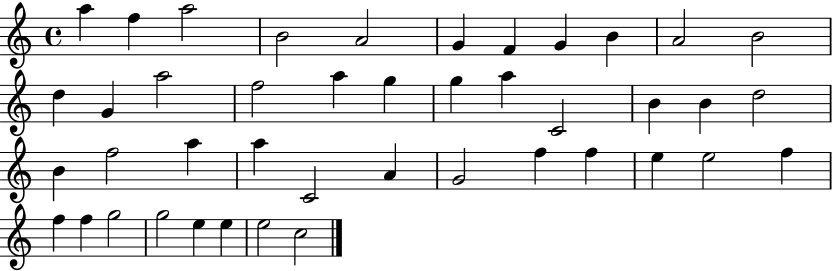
X:1
T:
M:C
L:1/8
K:C
a2 f2 a4 | B4 A4 | G2 F2 G2 B2 | A4 B4 |
d2 G2 a4 | f4 a2 g2 | g2 a2 C4 | B2 B2 d4 |
B2 f4 a2 | a2 C4 A2 | G4 f2 f2 | e2 e4 f2 |
f2 f2 g4 | g4 e2 e2 | e4 c4 |]